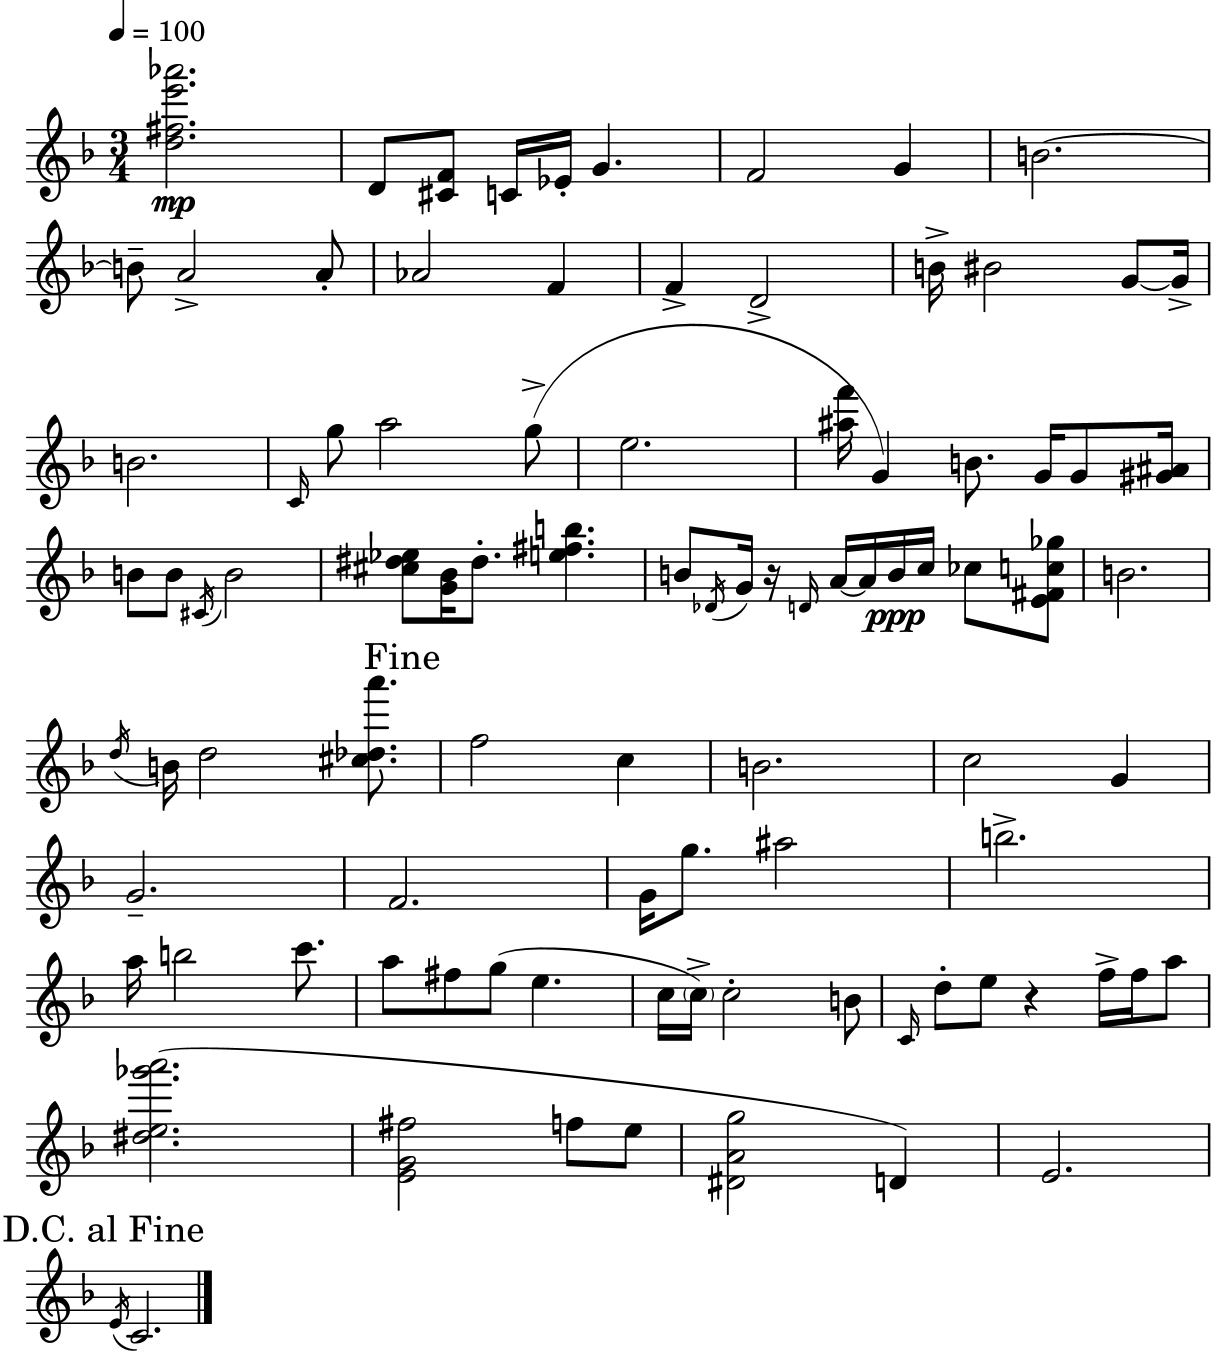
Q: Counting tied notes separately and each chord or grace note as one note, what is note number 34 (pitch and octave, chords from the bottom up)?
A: B4